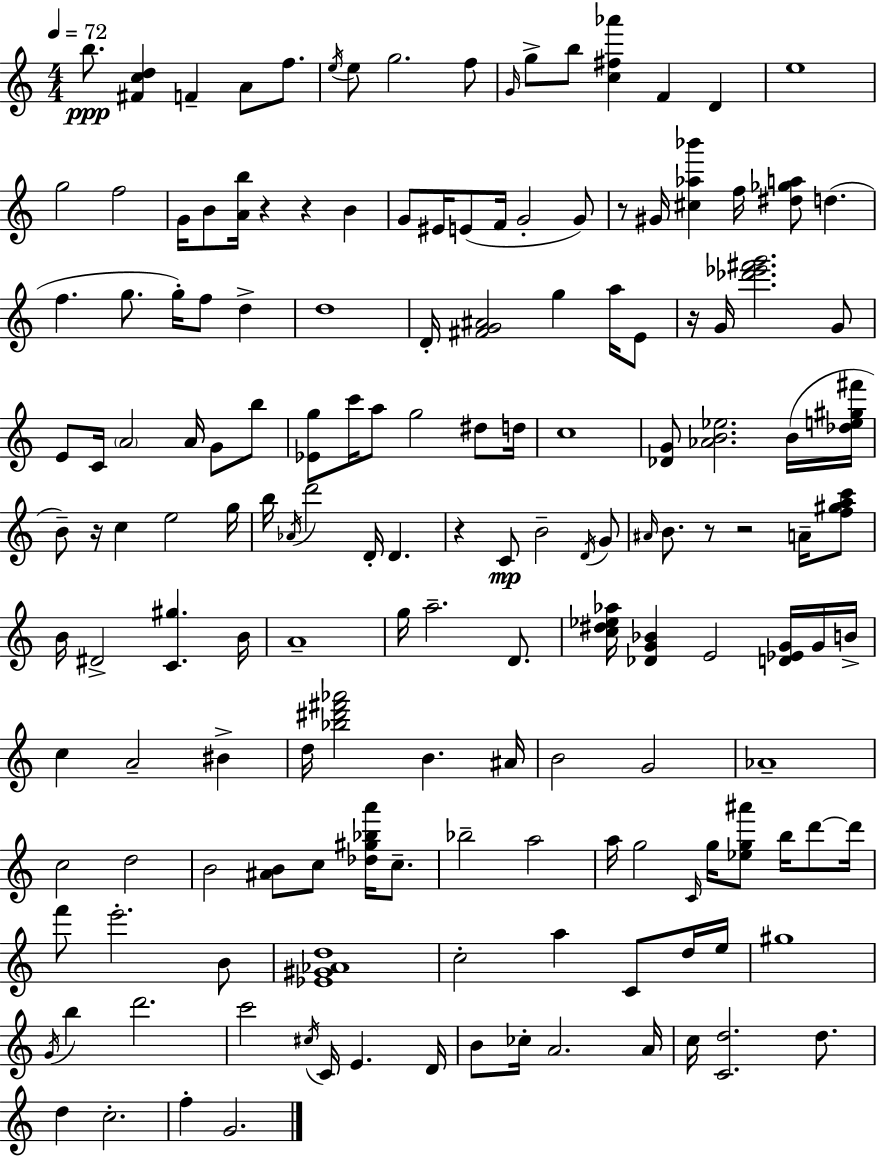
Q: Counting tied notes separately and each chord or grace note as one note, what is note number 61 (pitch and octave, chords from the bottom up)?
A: [Db4,G4]